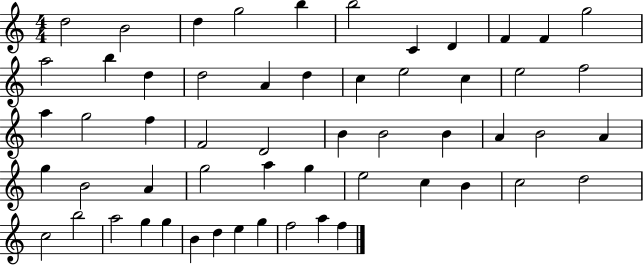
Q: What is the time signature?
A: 4/4